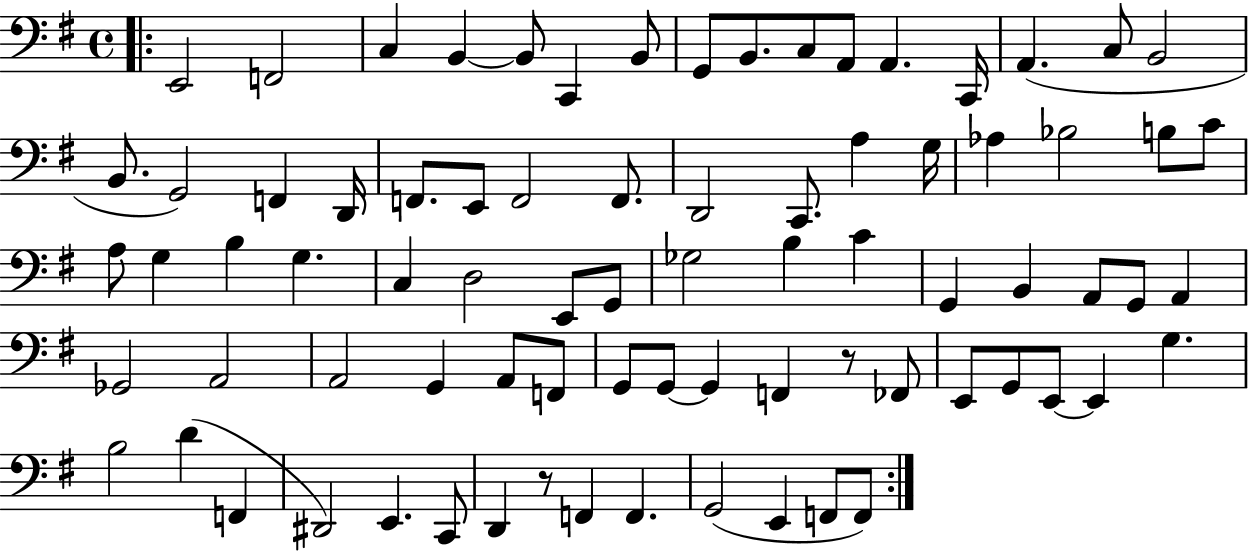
E2/h F2/h C3/q B2/q B2/e C2/q B2/e G2/e B2/e. C3/e A2/e A2/q. C2/s A2/q. C3/e B2/h B2/e. G2/h F2/q D2/s F2/e. E2/e F2/h F2/e. D2/h C2/e. A3/q G3/s Ab3/q Bb3/h B3/e C4/e A3/e G3/q B3/q G3/q. C3/q D3/h E2/e G2/e Gb3/h B3/q C4/q G2/q B2/q A2/e G2/e A2/q Gb2/h A2/h A2/h G2/q A2/e F2/e G2/e G2/e G2/q F2/q R/e Fb2/e E2/e G2/e E2/e E2/q G3/q. B3/h D4/q F2/q D#2/h E2/q. C2/e D2/q R/e F2/q F2/q. G2/h E2/q F2/e F2/e